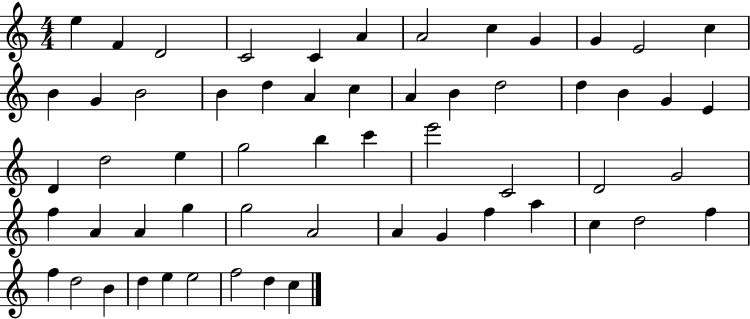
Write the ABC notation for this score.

X:1
T:
M:4/4
L:1/8
K:C
e2 F2 D4 | C4 C2 A2 | A4 c2 G2 | G2 E4 c2 |
B2 G2 B4 | B2 d2 A2 c2 | A2 B2 d4 | d2 B2 G2 E2 |
D2 d4 e2 | g4 b2 c'2 | e'4 C4 | D4 G4 |
f2 A2 A2 g2 | g4 A4 | A2 G2 f2 a2 | c2 d4 f2 |
f2 d4 B2 | d2 e2 e4 | f4 d2 c2 |]